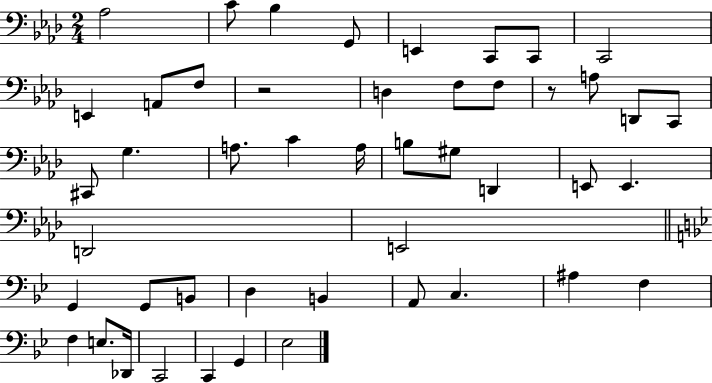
X:1
T:
M:2/4
L:1/8
K:Ab clef=bass
A,4 | C B,2 G,, | =E,,2 C,, C,, | C,,4 |
=E,,2 =A,, F, | z4 | =D,2 F, F, | z =A, =D,, C,, |
^C,, G,3 | =A,3/2 C2 =A,/2 | =B, ^G, =D,,2 | =E,, =E,,3 |
=D,,4 | =E,,4 ||
K:Bb clef=bass
G,,2 G,, =B,, | D,2 =B,,2 | A,, C,3 | ^A,2 F,2 |
F,2 =E,3/2 _D,,/2 | C,,4 | C,,2 G,,2 | E,4 |]